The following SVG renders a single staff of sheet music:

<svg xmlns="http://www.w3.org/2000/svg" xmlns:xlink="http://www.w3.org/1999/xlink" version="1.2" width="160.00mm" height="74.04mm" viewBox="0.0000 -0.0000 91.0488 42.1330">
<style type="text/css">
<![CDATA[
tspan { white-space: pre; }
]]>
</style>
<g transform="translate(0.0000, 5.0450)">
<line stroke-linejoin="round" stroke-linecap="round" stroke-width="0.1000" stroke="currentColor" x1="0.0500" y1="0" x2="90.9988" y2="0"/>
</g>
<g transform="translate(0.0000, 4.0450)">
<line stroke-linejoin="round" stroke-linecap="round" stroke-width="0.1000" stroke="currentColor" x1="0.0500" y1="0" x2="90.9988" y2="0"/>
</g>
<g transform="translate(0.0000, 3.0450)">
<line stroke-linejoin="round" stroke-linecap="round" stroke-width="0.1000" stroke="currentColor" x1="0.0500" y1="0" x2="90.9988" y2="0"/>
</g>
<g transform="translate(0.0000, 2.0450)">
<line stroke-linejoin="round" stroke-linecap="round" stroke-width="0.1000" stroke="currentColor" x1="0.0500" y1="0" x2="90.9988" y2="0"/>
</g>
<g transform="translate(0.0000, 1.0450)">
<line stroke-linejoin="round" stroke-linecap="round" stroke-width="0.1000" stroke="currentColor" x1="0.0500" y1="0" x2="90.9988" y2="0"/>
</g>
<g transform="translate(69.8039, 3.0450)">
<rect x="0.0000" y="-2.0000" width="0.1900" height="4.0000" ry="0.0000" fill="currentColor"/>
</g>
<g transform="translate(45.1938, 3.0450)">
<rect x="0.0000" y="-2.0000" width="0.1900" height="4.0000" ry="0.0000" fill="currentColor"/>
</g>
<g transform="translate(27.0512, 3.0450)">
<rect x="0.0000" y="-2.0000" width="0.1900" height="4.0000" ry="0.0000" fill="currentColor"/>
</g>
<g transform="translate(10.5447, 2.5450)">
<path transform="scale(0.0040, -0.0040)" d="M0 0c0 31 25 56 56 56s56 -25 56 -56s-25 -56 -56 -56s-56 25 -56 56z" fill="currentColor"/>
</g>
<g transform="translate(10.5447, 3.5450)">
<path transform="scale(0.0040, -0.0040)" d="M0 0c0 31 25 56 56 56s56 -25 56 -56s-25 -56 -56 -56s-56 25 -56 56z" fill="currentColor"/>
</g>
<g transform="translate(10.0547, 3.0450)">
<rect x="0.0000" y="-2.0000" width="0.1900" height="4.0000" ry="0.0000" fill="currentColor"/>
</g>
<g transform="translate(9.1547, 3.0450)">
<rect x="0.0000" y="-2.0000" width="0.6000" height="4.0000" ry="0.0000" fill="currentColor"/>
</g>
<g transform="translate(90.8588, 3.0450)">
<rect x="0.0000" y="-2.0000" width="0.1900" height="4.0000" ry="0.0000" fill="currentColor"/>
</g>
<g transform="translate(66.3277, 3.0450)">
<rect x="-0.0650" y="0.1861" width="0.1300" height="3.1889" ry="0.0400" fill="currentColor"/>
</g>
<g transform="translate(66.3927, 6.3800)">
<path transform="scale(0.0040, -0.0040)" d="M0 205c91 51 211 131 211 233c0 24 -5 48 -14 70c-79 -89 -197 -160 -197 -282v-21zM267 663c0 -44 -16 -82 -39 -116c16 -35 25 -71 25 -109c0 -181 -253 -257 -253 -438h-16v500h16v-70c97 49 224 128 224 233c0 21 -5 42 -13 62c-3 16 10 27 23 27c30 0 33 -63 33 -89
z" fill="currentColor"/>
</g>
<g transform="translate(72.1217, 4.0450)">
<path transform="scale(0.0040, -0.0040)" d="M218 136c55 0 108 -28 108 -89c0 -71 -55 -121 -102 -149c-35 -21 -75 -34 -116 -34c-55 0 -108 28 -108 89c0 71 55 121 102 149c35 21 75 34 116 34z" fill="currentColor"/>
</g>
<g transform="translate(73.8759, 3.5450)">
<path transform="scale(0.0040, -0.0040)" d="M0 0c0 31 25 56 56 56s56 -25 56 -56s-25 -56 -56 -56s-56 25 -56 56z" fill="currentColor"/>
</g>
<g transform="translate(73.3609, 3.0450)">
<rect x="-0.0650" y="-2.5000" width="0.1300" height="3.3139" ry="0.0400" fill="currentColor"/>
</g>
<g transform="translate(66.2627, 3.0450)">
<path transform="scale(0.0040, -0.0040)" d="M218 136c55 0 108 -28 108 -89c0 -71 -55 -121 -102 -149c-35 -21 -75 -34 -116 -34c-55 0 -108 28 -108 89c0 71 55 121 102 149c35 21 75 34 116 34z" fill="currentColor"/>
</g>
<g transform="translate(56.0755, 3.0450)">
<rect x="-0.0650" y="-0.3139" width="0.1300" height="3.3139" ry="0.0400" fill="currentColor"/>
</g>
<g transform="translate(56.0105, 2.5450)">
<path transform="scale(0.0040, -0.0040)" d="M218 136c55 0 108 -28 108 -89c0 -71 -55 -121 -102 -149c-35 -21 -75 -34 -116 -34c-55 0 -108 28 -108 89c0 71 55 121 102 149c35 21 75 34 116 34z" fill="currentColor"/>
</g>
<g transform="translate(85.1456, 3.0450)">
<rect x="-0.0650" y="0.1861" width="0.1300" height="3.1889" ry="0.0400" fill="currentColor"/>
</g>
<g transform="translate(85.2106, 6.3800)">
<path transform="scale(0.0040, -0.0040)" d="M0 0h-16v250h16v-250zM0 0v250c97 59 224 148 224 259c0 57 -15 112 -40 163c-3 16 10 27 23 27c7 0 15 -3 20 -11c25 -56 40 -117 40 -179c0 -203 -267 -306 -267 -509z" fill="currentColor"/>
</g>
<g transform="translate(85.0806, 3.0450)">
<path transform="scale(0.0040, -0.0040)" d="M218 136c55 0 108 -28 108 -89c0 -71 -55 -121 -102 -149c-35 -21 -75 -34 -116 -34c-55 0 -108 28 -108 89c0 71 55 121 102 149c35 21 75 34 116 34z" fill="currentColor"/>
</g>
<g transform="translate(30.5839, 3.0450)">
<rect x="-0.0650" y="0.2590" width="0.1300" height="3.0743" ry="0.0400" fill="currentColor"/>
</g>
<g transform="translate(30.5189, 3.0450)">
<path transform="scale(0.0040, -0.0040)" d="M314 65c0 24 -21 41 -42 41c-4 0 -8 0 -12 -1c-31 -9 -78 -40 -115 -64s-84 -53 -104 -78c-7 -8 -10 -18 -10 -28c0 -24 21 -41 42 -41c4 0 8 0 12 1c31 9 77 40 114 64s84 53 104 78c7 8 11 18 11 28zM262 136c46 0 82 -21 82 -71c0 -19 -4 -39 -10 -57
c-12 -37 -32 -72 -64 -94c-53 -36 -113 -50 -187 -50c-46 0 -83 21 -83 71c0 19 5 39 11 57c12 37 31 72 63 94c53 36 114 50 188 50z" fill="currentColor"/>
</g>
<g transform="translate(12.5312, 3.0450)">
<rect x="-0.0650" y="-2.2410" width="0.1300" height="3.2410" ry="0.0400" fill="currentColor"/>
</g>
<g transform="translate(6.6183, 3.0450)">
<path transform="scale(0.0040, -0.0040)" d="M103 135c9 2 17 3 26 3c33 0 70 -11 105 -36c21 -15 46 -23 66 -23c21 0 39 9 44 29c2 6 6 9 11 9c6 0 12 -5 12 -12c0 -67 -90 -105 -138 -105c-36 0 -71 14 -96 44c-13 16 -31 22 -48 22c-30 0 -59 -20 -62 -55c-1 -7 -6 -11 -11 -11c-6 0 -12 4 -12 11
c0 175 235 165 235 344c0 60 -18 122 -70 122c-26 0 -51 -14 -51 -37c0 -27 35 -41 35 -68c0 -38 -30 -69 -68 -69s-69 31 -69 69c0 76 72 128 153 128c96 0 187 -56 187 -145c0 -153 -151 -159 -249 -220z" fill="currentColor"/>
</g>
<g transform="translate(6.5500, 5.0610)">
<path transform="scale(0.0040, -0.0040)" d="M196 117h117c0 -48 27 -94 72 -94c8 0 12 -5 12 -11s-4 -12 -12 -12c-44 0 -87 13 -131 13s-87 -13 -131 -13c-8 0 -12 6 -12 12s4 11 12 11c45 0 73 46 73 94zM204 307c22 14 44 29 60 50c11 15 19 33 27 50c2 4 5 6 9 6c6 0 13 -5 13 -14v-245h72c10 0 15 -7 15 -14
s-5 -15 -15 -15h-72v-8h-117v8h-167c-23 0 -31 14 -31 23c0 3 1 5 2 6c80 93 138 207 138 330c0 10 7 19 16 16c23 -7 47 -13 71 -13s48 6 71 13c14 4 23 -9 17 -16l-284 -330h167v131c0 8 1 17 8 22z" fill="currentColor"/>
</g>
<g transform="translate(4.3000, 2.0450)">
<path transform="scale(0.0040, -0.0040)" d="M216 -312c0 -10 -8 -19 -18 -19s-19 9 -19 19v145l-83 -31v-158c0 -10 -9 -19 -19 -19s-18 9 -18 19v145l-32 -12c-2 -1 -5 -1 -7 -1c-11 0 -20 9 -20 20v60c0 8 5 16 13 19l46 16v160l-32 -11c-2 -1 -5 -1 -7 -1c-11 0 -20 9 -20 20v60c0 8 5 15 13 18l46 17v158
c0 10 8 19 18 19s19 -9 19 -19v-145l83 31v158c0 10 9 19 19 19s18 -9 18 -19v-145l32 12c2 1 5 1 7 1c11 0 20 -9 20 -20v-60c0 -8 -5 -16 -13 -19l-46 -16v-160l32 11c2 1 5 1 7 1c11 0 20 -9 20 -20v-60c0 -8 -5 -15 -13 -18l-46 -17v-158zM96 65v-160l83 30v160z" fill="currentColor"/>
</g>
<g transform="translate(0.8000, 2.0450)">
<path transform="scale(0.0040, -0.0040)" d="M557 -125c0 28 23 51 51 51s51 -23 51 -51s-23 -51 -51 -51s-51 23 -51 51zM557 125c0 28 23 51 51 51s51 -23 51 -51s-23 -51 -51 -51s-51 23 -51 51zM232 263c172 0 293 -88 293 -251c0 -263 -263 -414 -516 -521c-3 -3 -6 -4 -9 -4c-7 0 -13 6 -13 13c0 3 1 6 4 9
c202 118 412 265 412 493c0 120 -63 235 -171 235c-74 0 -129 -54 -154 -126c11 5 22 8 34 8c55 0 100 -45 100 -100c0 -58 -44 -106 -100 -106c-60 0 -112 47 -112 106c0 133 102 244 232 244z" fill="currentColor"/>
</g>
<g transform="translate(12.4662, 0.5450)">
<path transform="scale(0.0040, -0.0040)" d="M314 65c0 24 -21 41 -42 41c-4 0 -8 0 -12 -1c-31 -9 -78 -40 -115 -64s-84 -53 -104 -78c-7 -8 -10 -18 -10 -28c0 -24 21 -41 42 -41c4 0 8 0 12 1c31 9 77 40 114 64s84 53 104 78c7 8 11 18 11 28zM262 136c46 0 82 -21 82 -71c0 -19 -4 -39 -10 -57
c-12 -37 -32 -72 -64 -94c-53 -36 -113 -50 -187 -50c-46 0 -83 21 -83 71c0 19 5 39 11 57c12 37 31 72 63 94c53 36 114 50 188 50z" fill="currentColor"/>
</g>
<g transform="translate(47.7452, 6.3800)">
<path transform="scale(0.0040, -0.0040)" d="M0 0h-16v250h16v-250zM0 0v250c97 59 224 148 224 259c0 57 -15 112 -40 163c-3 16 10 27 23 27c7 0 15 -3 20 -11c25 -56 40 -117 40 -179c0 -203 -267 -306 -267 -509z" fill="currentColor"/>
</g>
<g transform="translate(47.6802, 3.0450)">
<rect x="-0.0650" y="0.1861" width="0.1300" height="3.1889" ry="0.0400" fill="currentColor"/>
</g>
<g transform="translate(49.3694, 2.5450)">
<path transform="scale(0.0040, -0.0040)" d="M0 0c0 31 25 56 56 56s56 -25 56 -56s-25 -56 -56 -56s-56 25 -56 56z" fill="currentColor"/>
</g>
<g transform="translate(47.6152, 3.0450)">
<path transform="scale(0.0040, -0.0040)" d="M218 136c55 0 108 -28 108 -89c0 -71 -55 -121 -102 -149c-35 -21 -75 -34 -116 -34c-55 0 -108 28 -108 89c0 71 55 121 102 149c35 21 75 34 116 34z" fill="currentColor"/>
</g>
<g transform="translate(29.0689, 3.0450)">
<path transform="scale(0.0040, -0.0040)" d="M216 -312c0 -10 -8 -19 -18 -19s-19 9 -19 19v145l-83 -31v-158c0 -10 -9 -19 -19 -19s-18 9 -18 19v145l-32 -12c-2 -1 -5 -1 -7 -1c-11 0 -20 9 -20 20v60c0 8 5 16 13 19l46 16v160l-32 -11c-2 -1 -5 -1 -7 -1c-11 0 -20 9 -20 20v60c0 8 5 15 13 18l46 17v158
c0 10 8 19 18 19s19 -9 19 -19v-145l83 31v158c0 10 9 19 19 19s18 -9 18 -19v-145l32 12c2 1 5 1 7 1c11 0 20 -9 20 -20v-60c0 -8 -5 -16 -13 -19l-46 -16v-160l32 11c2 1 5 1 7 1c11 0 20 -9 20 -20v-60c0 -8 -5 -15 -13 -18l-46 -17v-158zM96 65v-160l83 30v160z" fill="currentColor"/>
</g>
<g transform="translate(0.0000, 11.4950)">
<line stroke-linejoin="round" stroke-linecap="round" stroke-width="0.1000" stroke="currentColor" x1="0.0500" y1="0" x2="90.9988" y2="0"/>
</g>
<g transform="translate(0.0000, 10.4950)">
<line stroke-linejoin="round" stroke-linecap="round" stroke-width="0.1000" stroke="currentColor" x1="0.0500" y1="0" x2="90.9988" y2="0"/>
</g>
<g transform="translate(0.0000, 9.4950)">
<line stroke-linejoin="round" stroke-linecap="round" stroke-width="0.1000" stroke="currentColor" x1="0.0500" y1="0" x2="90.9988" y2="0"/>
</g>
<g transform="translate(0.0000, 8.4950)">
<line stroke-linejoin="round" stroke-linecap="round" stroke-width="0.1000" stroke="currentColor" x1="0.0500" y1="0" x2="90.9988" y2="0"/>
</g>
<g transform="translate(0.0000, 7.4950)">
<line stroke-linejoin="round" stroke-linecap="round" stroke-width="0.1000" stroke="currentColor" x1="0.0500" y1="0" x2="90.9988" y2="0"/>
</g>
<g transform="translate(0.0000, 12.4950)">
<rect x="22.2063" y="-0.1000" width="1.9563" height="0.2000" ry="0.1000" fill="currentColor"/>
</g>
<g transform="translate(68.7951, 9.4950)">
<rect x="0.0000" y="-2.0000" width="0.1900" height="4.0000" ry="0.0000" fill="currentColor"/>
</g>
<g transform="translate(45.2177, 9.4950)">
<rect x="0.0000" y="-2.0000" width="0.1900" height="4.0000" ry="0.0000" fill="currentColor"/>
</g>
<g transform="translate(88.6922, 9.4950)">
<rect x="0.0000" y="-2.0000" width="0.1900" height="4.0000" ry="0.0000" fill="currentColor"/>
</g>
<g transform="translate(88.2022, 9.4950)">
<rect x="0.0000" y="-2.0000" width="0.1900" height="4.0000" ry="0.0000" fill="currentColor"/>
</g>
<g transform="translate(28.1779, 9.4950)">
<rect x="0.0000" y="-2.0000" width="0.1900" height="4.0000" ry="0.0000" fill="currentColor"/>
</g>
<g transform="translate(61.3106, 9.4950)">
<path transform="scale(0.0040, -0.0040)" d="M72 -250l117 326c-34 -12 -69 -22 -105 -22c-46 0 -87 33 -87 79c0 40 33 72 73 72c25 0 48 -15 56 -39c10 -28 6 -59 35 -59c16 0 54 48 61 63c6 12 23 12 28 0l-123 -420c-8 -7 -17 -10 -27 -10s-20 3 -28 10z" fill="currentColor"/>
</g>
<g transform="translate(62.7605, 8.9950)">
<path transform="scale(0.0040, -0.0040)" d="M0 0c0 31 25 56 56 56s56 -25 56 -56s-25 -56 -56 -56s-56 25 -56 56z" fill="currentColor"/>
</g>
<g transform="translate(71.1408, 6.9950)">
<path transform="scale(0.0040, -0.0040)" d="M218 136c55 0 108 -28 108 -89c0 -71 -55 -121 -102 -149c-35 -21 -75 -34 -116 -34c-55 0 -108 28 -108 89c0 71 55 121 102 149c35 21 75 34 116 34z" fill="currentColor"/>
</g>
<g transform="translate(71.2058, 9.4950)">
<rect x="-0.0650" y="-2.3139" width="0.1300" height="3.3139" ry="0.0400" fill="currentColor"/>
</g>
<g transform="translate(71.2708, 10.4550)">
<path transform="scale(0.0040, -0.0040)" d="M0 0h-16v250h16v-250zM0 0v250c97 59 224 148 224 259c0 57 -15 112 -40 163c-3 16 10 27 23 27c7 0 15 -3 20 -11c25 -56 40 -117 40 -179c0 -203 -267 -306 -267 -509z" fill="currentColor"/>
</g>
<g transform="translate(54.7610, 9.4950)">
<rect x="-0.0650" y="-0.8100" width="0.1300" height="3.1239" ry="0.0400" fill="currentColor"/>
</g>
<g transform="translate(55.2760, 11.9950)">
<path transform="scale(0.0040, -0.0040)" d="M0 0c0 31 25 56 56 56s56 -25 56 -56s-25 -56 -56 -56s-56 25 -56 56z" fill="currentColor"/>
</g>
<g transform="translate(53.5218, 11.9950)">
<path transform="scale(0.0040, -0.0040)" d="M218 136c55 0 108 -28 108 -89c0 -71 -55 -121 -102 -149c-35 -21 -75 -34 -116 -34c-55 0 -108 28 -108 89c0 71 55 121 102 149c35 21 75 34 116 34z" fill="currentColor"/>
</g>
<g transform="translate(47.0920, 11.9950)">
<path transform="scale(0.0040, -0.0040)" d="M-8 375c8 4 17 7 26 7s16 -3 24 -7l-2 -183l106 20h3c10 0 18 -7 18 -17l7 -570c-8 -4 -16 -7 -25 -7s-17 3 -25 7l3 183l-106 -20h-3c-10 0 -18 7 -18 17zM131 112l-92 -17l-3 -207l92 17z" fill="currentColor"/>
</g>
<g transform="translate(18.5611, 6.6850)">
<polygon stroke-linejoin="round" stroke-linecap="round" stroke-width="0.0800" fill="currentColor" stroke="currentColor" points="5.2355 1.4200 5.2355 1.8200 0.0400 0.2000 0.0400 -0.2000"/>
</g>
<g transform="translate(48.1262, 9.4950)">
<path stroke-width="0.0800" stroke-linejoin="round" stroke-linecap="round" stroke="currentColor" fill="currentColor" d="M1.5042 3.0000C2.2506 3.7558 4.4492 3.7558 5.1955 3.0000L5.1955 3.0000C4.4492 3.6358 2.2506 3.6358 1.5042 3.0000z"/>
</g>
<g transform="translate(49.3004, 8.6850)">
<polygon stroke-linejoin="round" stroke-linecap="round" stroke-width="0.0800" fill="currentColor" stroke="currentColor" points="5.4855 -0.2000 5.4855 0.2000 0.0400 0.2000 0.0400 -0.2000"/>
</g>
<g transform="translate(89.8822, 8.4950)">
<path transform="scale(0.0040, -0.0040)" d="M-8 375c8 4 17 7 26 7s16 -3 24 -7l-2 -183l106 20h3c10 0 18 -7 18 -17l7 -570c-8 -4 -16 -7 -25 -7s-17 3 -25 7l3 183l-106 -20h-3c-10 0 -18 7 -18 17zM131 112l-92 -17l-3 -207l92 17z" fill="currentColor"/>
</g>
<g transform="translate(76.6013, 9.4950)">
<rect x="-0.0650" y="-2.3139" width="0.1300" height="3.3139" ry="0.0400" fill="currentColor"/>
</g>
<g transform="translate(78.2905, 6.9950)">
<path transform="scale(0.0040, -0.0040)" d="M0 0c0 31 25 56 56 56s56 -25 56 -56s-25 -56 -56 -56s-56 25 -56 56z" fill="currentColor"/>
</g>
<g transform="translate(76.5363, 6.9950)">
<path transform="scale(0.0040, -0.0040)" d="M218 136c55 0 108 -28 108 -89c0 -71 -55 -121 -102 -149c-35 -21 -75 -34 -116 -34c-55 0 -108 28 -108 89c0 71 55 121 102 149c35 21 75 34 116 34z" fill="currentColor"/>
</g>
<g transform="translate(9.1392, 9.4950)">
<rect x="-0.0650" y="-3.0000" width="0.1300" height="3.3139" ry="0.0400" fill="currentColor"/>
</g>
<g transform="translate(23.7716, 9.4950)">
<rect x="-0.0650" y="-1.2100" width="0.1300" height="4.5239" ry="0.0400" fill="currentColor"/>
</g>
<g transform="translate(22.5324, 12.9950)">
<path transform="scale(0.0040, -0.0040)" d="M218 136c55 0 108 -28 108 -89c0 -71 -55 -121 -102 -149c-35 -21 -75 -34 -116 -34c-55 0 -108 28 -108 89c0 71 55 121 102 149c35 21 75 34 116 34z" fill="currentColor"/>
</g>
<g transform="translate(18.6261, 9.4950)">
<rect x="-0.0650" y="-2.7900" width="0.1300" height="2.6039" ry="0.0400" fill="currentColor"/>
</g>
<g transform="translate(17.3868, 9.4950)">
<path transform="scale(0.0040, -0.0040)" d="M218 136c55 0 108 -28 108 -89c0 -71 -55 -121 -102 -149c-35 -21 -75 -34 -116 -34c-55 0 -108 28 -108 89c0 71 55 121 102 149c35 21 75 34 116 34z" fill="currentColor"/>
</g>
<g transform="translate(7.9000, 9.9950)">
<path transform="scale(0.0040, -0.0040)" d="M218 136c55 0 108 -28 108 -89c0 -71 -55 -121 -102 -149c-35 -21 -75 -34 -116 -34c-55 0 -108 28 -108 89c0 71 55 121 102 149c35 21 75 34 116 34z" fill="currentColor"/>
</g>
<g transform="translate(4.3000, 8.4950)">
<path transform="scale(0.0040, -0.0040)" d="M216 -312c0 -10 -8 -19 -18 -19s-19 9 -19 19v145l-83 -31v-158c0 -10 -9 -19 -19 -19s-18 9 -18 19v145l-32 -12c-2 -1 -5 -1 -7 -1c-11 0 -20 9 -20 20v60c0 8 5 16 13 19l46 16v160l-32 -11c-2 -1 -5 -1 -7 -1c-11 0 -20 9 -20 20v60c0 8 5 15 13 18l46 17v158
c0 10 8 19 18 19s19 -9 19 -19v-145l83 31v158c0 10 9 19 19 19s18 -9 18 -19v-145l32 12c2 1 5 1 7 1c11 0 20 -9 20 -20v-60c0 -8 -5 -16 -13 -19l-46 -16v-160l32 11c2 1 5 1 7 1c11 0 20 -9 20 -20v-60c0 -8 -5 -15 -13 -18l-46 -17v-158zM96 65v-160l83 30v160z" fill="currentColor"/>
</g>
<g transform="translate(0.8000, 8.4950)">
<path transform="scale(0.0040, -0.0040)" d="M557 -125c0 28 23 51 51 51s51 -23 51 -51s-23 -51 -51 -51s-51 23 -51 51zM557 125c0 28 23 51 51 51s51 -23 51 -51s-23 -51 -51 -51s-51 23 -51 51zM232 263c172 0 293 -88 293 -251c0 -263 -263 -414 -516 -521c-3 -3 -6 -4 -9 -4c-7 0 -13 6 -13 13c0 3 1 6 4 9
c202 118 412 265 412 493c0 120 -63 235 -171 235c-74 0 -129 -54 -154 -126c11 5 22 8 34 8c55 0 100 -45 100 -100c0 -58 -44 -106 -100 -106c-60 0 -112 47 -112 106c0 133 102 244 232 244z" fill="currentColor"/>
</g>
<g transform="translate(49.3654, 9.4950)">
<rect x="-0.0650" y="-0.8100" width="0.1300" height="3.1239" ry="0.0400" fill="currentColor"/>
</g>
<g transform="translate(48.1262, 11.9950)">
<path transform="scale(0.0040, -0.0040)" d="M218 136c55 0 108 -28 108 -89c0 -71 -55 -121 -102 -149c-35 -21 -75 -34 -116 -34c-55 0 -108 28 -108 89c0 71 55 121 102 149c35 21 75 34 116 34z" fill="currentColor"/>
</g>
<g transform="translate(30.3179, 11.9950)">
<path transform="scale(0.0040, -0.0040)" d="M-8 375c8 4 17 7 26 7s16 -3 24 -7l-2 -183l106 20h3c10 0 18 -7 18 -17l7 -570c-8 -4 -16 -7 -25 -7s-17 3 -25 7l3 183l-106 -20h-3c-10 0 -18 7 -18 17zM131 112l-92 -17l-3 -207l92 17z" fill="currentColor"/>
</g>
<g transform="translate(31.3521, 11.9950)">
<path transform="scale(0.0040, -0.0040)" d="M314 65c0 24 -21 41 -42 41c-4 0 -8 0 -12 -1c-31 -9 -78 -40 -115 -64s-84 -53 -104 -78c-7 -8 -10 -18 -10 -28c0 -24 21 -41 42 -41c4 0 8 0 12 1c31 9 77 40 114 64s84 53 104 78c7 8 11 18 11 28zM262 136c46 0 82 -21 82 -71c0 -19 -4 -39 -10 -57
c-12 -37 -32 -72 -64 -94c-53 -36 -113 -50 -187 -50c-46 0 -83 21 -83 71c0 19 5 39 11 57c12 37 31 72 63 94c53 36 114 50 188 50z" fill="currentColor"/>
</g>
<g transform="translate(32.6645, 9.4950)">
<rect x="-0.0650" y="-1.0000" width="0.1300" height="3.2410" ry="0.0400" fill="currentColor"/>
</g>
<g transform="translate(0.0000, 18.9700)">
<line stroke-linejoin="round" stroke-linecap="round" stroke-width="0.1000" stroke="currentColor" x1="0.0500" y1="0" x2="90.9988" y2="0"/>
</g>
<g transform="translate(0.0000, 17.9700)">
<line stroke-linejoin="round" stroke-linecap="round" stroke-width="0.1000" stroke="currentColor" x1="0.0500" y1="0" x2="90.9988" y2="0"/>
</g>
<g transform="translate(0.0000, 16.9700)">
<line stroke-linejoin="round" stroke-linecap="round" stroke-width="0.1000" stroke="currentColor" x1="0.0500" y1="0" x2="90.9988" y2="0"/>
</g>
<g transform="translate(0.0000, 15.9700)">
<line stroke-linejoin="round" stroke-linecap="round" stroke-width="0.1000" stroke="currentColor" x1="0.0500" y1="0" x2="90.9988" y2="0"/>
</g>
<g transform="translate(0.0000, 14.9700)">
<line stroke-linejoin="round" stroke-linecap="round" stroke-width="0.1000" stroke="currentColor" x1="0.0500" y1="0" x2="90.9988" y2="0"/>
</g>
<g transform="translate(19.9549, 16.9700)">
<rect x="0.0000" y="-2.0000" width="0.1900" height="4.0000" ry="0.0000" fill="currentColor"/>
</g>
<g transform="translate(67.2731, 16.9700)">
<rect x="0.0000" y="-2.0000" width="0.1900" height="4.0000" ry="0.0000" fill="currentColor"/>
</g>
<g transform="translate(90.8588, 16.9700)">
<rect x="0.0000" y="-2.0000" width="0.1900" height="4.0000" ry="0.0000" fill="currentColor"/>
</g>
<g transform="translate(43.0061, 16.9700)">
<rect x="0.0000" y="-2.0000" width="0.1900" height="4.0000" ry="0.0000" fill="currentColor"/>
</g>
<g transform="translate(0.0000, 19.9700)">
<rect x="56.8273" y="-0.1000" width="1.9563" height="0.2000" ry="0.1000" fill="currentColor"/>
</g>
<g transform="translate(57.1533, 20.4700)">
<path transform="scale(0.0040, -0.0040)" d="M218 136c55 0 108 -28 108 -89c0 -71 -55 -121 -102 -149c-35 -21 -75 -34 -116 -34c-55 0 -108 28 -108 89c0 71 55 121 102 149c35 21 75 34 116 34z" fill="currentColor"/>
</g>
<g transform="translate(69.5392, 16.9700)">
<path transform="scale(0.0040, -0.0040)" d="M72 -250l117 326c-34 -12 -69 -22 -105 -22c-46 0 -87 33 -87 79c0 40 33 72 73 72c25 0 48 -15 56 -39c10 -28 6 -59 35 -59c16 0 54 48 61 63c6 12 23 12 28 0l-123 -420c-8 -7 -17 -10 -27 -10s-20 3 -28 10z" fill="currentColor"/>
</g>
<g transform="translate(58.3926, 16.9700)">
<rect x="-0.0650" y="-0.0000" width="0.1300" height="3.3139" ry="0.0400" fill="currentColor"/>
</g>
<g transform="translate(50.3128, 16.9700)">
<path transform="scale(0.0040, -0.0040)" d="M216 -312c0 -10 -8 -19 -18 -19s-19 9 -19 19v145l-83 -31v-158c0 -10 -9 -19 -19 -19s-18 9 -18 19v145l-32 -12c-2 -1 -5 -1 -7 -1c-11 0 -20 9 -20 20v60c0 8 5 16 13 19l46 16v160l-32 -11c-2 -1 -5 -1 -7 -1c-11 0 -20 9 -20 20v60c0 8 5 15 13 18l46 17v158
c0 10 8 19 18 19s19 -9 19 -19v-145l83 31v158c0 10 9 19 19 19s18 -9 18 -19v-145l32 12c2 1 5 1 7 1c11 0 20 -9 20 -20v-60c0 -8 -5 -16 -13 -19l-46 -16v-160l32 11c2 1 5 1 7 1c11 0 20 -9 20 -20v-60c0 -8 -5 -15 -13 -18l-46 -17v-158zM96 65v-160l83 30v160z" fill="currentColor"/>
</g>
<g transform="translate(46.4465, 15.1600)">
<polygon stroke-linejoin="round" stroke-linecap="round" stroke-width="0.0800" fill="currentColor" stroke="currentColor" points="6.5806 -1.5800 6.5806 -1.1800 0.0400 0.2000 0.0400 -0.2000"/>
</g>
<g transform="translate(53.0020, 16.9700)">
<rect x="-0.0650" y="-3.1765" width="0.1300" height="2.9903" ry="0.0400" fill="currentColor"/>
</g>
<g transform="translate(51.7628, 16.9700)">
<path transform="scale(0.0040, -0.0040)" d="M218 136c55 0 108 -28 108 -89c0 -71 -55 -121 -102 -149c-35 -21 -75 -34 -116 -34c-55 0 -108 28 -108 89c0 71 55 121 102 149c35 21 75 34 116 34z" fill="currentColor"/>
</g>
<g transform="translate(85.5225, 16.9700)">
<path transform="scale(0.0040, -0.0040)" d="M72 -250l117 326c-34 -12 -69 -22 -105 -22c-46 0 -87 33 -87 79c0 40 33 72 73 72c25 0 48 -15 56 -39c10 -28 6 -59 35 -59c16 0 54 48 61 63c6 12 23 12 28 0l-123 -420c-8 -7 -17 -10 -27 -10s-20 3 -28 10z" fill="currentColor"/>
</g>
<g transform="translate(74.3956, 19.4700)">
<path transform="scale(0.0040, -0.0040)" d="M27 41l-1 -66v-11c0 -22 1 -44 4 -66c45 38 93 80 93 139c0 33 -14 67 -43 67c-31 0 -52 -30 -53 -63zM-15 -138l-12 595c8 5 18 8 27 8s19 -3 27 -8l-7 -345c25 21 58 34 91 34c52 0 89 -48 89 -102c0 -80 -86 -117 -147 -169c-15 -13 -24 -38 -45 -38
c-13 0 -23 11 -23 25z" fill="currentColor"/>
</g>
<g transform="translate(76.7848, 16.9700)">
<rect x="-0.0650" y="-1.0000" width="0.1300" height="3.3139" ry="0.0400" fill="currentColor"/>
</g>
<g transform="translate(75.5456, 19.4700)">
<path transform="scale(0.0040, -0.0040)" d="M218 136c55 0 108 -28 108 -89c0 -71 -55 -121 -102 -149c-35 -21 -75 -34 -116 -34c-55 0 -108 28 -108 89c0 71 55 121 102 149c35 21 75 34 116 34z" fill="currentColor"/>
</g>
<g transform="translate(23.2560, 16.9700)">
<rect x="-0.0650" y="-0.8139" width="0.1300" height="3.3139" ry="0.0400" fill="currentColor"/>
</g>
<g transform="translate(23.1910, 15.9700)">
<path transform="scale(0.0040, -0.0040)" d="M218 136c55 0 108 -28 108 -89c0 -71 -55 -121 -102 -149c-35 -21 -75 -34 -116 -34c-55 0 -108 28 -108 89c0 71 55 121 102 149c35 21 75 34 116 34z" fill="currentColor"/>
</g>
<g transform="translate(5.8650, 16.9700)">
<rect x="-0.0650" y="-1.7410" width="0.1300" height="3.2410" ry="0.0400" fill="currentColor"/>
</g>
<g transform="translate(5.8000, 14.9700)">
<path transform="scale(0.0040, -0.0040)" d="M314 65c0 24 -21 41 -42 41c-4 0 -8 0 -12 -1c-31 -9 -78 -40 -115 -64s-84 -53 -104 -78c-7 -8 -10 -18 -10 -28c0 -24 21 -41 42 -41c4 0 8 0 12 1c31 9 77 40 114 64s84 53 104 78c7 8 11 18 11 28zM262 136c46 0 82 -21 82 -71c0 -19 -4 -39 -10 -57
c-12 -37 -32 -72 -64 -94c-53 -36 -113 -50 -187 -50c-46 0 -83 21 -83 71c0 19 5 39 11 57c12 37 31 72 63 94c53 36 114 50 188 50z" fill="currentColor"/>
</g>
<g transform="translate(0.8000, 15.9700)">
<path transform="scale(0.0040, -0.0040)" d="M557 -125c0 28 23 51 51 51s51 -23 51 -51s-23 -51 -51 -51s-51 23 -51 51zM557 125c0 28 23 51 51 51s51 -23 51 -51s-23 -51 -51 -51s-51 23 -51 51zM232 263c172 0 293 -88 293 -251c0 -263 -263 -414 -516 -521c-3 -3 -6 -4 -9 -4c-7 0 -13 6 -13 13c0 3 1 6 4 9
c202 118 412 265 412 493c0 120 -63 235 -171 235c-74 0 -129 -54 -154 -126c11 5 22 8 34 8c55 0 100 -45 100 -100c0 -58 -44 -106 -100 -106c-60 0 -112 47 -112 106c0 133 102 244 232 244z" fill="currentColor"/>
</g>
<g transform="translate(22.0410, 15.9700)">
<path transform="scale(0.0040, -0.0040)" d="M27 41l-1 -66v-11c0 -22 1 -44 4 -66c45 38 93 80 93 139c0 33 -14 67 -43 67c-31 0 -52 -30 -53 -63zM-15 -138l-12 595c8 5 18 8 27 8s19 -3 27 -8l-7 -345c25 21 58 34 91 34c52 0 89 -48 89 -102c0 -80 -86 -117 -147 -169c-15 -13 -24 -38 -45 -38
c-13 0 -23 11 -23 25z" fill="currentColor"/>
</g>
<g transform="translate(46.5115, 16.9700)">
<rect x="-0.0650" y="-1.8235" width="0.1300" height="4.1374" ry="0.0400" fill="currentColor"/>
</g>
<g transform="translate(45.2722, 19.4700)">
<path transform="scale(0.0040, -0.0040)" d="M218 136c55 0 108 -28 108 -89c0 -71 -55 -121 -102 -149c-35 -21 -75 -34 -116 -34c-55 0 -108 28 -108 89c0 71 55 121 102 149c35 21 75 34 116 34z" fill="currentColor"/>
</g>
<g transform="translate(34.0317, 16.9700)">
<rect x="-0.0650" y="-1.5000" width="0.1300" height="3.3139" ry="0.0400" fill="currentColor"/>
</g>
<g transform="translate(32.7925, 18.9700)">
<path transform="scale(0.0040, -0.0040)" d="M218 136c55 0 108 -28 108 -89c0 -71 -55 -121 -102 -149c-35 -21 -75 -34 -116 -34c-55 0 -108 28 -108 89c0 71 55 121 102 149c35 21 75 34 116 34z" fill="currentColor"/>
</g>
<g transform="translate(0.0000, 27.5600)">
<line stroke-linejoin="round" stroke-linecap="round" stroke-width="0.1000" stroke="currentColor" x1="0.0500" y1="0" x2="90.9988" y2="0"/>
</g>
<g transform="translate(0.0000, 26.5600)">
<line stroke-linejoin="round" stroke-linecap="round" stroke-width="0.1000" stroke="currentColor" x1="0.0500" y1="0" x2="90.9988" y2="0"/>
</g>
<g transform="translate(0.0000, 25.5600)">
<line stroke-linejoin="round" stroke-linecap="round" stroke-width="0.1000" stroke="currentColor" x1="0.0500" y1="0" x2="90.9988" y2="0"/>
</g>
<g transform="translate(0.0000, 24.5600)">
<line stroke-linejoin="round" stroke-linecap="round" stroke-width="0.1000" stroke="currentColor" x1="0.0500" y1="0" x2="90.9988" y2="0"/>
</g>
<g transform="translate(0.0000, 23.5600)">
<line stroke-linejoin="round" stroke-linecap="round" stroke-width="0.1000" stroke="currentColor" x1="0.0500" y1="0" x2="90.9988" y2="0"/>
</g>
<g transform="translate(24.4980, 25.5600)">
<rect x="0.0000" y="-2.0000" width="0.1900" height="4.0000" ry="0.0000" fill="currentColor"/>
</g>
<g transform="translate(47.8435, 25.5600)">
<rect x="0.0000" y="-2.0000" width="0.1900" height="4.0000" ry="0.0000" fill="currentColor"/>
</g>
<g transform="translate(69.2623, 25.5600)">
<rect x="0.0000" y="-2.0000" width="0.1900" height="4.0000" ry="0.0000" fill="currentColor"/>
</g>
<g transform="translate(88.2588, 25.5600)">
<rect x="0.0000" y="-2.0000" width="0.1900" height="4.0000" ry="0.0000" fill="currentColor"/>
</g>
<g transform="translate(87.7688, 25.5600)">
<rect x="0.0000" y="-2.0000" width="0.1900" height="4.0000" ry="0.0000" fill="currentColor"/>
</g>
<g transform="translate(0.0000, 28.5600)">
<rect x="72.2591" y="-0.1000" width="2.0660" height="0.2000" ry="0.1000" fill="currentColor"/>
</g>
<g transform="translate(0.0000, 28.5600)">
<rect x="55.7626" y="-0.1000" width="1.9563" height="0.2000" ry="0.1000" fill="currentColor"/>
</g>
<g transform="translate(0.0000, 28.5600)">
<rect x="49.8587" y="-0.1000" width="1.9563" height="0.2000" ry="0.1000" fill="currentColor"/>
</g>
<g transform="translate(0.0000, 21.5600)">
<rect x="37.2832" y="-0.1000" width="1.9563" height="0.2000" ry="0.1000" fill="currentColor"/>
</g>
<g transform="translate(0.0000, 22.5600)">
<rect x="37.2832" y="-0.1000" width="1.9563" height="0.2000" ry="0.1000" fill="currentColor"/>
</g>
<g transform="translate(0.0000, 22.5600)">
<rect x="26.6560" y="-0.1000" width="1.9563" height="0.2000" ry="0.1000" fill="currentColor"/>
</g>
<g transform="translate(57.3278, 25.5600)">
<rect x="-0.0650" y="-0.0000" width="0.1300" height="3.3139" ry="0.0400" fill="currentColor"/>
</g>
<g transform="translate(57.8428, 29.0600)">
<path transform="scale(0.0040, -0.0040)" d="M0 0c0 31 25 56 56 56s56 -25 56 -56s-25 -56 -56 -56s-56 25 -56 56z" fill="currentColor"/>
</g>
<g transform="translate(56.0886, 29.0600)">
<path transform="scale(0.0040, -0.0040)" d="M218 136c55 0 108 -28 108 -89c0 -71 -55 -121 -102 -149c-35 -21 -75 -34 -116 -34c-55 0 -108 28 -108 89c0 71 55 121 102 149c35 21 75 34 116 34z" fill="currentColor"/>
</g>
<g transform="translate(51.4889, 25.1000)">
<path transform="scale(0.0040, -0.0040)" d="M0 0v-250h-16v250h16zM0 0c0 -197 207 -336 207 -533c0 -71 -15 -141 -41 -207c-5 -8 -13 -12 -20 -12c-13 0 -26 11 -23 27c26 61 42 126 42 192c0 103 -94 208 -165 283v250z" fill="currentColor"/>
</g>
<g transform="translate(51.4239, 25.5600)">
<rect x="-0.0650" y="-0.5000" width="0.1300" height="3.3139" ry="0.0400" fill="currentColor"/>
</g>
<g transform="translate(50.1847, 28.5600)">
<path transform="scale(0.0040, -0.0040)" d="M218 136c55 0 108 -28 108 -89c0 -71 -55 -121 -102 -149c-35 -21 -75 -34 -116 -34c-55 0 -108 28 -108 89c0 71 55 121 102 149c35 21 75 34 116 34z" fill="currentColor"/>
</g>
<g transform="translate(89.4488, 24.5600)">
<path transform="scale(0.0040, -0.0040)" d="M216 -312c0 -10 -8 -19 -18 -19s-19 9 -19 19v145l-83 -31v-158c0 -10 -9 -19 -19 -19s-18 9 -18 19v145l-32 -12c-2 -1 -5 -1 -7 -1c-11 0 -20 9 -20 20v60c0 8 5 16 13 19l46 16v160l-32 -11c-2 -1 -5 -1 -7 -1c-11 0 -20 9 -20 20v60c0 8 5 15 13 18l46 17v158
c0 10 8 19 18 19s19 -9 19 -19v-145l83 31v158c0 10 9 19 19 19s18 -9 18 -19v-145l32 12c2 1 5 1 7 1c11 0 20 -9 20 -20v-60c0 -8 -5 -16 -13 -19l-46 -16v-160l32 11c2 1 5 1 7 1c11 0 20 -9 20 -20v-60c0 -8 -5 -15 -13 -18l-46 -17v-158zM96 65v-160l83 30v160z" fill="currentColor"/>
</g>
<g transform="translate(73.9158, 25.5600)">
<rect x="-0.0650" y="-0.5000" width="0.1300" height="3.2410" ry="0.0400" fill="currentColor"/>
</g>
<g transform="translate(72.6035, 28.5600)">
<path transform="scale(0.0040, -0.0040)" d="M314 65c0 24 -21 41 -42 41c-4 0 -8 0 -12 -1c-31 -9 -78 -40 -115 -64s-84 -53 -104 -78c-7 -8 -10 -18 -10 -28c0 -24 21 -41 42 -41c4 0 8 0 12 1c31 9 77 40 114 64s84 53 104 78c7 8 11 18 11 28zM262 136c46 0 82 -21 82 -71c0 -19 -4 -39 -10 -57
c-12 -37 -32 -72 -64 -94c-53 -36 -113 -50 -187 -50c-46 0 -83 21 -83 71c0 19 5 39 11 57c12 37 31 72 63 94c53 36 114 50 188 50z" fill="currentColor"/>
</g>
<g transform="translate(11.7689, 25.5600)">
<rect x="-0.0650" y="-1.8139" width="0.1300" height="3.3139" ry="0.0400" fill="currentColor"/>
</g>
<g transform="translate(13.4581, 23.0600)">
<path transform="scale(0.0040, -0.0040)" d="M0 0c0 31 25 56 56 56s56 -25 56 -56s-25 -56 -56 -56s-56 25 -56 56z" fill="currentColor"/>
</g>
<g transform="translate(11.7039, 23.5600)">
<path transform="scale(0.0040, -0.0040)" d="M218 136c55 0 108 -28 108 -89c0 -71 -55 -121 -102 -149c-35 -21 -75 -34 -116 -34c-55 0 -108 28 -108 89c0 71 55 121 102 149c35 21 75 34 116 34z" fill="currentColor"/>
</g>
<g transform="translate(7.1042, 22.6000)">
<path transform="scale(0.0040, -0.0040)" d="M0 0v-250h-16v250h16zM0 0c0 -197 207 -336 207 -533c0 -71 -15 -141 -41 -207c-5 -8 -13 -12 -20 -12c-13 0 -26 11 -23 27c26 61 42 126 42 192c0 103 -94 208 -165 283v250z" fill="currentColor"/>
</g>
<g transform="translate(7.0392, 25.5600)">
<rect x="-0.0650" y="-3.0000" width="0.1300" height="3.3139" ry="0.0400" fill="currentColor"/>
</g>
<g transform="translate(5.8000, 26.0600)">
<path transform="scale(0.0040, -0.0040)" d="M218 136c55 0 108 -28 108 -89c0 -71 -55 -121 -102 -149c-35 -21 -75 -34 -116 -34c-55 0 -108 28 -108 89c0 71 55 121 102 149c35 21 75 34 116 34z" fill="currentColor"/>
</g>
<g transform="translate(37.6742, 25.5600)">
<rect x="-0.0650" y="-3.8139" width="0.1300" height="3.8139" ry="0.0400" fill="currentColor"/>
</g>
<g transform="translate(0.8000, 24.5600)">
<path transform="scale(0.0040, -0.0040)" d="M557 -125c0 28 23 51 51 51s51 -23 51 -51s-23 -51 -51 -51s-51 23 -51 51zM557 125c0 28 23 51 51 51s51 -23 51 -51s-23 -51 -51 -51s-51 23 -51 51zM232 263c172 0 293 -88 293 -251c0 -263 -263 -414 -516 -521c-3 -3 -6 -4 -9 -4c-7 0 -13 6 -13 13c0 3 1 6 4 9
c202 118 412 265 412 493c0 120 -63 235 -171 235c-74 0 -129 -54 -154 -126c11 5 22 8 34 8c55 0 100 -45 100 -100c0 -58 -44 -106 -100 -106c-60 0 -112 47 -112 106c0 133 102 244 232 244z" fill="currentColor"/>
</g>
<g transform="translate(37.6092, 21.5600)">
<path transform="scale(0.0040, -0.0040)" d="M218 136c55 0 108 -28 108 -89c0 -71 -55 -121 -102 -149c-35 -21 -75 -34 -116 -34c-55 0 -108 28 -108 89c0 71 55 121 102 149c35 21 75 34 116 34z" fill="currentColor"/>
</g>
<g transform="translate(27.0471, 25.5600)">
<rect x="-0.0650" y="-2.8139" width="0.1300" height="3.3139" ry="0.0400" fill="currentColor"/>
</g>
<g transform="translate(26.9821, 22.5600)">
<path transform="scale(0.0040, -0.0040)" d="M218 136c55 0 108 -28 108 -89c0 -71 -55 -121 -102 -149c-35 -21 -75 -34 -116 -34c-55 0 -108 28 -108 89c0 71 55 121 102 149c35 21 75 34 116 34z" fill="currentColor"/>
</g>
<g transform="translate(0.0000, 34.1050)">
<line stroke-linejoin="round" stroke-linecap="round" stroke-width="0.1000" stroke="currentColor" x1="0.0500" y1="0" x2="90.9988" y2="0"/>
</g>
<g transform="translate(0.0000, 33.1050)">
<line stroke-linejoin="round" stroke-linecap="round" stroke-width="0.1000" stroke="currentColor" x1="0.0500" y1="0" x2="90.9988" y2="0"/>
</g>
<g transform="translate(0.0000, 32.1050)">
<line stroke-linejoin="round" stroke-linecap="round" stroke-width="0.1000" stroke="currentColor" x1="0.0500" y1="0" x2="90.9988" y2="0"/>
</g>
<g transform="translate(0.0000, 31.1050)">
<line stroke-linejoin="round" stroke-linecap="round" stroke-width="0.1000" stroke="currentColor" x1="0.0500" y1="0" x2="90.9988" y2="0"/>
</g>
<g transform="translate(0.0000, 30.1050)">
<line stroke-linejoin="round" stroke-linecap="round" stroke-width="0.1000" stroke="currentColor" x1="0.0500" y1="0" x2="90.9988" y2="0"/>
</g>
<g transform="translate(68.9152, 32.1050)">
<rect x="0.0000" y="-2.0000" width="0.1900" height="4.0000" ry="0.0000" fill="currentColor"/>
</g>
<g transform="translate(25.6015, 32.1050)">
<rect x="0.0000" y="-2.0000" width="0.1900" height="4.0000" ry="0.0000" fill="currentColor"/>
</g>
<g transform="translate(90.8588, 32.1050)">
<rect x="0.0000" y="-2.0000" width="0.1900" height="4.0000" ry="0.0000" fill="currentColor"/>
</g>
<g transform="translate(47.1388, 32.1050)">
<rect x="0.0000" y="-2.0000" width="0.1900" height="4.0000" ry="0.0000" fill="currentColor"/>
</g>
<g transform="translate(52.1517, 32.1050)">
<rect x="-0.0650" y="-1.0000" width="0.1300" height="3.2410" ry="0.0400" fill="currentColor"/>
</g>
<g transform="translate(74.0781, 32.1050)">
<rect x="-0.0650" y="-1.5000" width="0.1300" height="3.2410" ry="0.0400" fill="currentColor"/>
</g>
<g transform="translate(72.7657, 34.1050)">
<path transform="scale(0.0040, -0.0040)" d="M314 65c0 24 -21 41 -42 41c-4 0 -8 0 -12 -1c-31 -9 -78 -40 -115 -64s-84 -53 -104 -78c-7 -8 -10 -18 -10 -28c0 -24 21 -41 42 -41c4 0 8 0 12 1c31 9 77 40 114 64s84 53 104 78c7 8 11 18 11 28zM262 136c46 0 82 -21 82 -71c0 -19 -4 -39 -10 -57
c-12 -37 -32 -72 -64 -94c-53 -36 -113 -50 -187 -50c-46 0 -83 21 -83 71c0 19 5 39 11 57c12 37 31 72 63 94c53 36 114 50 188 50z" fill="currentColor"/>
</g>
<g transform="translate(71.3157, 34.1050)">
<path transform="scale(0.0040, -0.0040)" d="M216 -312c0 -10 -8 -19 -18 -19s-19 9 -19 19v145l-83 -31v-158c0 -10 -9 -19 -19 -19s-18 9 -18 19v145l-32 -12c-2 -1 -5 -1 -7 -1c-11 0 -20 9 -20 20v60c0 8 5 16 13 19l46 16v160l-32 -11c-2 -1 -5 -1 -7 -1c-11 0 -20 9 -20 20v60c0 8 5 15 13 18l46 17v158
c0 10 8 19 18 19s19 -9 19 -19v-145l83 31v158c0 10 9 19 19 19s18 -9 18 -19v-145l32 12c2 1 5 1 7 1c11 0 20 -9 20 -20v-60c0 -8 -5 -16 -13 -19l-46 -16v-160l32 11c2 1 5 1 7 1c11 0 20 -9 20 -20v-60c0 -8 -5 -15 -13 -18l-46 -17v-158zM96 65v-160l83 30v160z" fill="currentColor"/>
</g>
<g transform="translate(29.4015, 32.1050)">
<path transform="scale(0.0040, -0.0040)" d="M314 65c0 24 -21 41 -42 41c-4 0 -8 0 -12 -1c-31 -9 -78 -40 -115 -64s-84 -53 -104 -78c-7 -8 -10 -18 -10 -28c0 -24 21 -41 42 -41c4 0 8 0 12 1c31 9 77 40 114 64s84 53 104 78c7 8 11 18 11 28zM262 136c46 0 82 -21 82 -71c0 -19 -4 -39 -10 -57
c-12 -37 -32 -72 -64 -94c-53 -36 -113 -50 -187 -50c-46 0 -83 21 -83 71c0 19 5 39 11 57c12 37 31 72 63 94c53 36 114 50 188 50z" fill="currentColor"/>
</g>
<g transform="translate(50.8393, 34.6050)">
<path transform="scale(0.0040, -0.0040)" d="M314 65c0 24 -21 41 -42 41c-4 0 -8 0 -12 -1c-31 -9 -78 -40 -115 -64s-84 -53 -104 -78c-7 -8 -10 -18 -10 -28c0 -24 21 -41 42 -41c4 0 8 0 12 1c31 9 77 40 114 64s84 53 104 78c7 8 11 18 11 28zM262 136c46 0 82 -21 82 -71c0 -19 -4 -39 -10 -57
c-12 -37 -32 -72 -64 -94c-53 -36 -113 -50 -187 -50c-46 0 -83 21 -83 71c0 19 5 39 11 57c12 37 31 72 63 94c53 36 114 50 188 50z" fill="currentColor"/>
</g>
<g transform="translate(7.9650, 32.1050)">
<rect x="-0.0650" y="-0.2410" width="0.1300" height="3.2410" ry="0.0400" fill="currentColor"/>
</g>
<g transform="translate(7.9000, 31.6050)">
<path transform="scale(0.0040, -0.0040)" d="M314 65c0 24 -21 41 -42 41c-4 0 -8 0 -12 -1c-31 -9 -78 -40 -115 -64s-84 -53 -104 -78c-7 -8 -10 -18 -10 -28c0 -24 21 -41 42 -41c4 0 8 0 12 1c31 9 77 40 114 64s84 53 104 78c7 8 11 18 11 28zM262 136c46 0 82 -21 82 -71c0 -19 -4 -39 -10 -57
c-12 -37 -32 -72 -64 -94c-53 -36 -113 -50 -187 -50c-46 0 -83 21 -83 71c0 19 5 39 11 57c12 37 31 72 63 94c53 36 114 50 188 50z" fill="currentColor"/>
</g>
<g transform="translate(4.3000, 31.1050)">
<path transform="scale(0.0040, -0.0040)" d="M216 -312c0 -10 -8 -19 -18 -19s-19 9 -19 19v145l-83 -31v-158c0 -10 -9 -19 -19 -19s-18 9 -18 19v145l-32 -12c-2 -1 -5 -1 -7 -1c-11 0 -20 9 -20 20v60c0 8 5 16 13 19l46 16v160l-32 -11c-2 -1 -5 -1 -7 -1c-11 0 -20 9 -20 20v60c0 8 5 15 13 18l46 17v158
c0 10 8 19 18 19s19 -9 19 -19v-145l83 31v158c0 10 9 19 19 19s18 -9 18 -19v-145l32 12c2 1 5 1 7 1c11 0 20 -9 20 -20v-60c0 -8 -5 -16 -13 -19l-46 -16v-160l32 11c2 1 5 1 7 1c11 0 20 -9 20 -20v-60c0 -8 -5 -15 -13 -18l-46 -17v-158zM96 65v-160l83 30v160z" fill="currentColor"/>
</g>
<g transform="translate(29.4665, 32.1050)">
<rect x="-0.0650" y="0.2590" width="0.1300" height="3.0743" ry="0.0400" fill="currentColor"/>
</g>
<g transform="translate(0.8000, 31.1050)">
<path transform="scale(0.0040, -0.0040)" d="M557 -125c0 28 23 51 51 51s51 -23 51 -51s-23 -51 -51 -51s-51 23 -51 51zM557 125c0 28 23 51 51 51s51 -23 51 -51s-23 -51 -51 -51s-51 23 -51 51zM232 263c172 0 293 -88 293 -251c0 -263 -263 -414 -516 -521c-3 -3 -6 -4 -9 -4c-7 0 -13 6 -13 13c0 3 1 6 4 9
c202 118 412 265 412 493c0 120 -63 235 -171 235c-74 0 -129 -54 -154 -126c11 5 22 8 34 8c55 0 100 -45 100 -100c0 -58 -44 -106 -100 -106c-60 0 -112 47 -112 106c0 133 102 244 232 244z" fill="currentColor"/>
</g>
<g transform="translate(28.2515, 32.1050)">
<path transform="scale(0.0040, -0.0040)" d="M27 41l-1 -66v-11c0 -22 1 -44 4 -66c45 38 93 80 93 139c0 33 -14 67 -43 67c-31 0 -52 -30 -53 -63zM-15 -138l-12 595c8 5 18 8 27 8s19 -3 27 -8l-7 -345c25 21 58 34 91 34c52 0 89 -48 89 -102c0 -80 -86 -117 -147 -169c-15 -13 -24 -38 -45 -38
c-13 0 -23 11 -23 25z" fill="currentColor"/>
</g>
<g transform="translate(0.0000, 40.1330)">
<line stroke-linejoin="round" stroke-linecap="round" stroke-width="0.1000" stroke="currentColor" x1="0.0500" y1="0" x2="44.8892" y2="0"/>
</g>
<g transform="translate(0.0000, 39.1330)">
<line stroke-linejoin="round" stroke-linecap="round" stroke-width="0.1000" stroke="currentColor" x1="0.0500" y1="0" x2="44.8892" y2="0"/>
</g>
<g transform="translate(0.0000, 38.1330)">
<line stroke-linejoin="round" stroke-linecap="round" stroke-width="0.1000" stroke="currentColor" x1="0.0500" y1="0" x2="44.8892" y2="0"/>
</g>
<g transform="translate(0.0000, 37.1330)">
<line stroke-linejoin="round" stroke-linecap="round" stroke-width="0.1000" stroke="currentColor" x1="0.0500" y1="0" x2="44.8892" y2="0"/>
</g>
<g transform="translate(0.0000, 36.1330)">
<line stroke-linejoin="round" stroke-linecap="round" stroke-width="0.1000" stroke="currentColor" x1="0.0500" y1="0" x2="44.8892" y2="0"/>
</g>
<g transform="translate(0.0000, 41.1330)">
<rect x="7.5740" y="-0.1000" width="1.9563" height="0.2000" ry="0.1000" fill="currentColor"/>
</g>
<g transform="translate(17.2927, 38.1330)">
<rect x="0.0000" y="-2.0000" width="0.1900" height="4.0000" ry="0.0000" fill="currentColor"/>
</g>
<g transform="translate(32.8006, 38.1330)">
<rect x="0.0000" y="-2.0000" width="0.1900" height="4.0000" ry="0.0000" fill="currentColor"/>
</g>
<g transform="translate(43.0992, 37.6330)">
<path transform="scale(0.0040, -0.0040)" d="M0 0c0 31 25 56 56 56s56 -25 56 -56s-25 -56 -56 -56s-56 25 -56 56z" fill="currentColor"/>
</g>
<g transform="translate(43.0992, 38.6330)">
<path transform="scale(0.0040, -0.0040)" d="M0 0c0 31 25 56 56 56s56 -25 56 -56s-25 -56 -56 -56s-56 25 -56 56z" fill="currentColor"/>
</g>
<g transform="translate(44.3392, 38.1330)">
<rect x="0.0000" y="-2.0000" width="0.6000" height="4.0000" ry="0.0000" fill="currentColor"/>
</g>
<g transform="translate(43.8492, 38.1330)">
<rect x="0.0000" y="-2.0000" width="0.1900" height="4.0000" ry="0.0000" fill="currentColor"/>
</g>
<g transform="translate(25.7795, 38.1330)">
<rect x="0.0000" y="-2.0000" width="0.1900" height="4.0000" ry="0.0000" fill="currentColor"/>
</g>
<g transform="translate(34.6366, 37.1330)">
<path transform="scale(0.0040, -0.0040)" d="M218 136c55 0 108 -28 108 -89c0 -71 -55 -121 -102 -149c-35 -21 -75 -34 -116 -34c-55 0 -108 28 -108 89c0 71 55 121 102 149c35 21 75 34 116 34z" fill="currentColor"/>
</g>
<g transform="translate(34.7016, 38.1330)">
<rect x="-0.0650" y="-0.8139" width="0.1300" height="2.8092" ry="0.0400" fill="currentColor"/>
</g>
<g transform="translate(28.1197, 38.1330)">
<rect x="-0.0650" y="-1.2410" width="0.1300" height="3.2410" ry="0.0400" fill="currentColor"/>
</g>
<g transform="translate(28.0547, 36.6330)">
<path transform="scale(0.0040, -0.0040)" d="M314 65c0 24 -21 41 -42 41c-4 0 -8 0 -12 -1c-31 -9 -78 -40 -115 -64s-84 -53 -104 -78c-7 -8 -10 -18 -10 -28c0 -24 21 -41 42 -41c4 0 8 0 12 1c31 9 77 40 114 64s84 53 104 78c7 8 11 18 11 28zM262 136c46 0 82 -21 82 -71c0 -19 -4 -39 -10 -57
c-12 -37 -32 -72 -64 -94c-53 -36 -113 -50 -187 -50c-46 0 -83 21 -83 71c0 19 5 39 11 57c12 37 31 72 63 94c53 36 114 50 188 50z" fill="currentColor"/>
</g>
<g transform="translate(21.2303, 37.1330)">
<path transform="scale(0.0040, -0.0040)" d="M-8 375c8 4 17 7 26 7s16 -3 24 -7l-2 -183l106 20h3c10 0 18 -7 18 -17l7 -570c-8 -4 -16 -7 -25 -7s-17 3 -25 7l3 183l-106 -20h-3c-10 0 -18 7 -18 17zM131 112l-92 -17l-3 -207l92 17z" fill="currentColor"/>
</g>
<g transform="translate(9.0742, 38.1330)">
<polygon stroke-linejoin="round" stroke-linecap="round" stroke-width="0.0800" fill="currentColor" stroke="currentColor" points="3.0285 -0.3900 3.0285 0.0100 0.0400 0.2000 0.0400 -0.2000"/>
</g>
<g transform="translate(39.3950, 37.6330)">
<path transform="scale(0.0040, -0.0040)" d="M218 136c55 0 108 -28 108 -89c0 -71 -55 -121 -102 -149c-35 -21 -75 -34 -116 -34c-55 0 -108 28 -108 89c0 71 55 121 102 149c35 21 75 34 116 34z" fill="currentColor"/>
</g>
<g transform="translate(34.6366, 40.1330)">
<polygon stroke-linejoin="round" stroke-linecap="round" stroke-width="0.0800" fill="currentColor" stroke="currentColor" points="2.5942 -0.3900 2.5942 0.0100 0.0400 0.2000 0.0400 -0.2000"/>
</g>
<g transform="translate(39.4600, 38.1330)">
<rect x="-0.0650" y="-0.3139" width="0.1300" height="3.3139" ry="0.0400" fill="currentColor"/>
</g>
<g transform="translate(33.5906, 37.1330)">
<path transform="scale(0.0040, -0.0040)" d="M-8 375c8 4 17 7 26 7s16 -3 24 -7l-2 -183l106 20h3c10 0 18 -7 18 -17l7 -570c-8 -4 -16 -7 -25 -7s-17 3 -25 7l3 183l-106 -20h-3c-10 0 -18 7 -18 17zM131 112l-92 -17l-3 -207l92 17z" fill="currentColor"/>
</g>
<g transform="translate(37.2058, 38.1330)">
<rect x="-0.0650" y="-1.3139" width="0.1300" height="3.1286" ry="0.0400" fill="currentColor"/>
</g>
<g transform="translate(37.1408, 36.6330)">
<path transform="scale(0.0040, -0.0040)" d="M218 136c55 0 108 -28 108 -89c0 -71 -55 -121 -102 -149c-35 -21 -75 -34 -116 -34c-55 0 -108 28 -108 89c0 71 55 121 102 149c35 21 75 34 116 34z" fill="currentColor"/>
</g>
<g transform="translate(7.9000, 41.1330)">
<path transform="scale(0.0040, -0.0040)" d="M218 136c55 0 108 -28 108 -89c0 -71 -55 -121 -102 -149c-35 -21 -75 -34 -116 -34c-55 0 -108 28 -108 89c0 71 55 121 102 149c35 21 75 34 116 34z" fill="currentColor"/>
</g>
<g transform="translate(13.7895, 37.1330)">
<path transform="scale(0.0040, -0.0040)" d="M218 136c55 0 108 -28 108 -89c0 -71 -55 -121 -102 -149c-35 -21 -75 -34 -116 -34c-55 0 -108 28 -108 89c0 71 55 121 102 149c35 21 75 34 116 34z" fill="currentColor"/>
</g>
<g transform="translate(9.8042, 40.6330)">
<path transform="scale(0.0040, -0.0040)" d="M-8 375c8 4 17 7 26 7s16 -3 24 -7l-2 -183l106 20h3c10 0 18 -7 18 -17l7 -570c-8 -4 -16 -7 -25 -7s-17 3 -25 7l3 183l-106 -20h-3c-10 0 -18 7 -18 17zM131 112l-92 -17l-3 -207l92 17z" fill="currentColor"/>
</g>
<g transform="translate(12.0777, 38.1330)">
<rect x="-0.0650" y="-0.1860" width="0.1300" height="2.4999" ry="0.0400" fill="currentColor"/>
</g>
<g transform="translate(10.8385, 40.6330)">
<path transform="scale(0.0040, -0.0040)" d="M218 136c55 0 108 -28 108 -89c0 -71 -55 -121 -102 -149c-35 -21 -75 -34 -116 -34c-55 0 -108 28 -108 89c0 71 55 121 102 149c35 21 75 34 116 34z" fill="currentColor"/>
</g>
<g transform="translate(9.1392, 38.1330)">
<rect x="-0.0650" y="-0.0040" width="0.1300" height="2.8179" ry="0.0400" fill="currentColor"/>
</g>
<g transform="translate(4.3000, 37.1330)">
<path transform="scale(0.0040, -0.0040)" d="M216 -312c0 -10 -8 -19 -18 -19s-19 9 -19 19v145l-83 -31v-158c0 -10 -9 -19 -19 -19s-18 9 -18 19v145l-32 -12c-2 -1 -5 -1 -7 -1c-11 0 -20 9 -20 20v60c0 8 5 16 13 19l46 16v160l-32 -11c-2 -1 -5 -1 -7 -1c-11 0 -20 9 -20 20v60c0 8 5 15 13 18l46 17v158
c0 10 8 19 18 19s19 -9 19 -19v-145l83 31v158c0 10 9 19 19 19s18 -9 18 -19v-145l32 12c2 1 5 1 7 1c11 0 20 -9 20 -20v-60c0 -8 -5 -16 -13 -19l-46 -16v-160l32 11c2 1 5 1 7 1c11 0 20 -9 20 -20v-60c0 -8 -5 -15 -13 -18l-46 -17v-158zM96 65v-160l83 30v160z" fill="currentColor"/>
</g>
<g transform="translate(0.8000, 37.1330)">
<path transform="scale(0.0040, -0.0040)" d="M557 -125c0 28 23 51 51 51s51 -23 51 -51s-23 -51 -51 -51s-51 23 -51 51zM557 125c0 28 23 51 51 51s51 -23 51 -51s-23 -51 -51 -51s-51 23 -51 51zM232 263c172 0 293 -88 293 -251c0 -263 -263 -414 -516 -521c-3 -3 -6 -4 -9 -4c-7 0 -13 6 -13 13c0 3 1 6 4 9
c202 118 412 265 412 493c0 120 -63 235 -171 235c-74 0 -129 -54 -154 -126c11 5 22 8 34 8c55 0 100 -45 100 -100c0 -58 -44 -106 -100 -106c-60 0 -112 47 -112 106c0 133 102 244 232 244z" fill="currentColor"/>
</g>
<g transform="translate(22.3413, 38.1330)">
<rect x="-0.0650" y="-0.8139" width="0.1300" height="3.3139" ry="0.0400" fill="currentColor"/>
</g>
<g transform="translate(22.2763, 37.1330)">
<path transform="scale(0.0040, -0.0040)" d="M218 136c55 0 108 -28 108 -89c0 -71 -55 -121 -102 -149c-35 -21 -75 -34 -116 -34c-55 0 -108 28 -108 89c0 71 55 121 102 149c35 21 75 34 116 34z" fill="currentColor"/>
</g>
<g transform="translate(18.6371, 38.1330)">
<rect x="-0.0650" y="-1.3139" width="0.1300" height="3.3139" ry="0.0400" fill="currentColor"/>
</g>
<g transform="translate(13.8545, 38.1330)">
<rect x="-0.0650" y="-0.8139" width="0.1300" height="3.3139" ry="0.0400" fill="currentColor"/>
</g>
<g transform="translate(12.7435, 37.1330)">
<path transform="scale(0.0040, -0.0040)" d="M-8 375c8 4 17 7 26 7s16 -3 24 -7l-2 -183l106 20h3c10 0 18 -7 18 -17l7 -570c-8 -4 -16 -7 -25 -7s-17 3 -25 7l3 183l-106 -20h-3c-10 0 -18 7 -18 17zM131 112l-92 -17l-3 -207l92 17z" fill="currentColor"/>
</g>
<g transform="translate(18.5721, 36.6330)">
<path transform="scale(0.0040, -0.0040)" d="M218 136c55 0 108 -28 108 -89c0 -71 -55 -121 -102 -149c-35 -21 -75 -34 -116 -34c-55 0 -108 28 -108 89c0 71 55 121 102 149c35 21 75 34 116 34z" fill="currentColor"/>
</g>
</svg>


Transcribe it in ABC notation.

X:1
T:
M:2/4
L:1/8
K:G clef=bass
|: B,4 | ^D,4 | D,3/2 E,2 D,/2 | B,,3 D, |
C,2 D, D,, | =F,,4 | =F,,- =F,,3/2 z3/2 | B, B,3 ||
K:C clef=bass
A,4 | _F,2 G,,2 | F,, ^D, =D,,2 | z _F,,2 z |
C, A,3 | C2 E2 | E,, D,,3 | E,,4 ||
K:G clef=bass
E,4 | _D,4 | F,,4 | ^G,,4 |
E,, =F,, =F,2 | G,2 =F,2 | G,4 | =F, G, E,2 :|